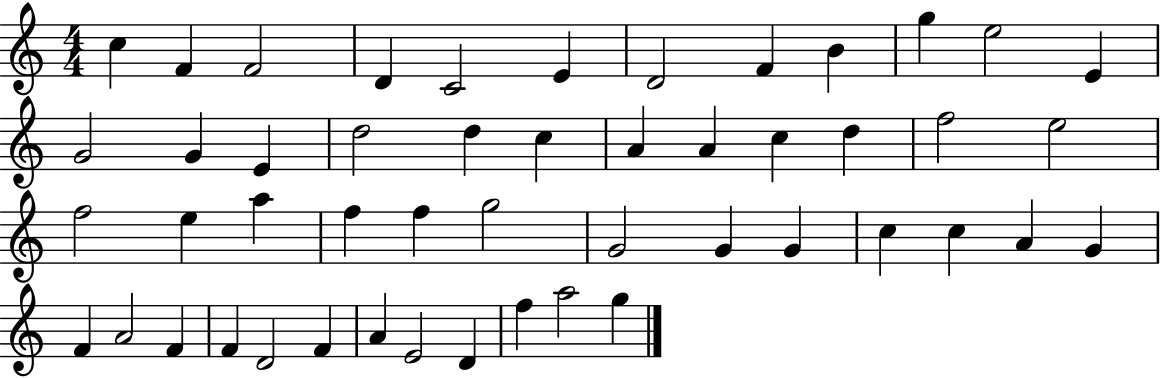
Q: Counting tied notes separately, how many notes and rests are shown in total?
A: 49